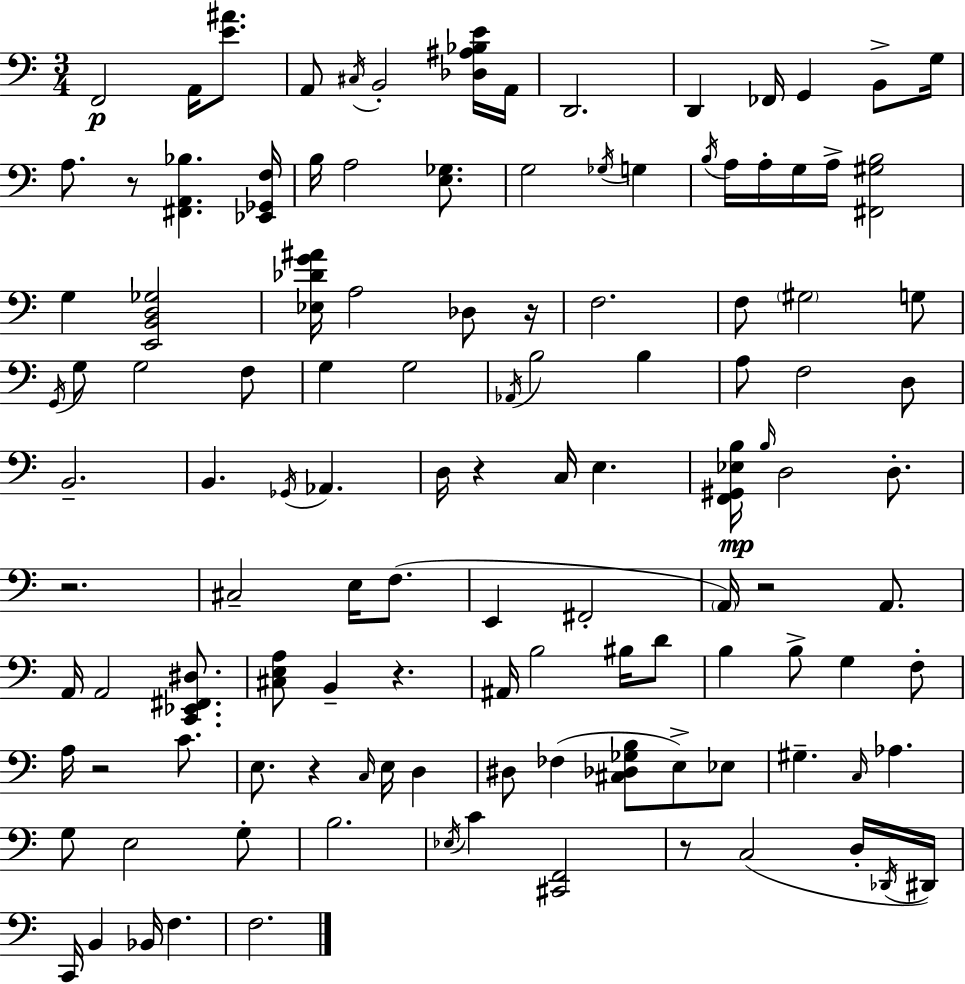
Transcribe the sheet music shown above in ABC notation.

X:1
T:
M:3/4
L:1/8
K:C clef=bass
!p!F,,4 A,,/2 [E^A]3/2 | A,, {/^C,/2} .B,,4 [_D,^A,_B,E]/2 =A,,/2 | D,,6 | D,,2 _F,,/2 G,,2 !accent!B,, G,/2 |
A,3/2 z [^F,,A,,_B,]3 [_E,,_G,,=F,]/2 | B,/2 A,4 [E,_G,]3/2 | G,4 {/_G,/2} =G,2 | {/B,/2} A,/2 .A,/2 G,/2 !accent!A,/2 [^F,,^G,B,]4 |
G,2 [E,,B,,D,_G,]4 | [_E,_DG^A]/2 =A,4 _D, z/2 | F,6 | F, ^G,4 =G, |
{/G,,/2} G, G,4 F, | G,2 G,4 | {/_A,,/2} B,4 B,2 | A, F,4 D, |
!tenuto!B,,6 | B,,3 {/_G,,/2} _A,,3 | D,/2 z2 C,/2 E,3 | !mp![F,,^G,,_E,B,]/2 {B,/2} D,4 .D,3/2 |
z6 | !tenuto!^C,4 E,/2 (F,3/2 | E,,2 .^F,,4 | A,,/2) z4 A,,3/2 |
A,,/2 A,,4 [C,,_E,,^F,,^D,]3/2 | [^C,E,A,] !tenuto!B,,2 z3 | ^A,,/2 B,4 ^B,/2 D | B,2 !accent!B, G,2 .F, |
A,/2 z4 C3/2 | E,3/2 z2 {C,/2} E,/2 D,2 | ^D, (_F,2 [^C,_D,_G,B,] !accent!E,) _E, | !tenuto!^G,3 {C,/2} _A,3 |
G, E,4 .G, | B,6 | {/_E,/2} C2 [^C,,F,,]4 | z (C,4 .D,/2 {/_D,,/2} ^D,,/2) |
C,,/2 B,,2 _B,,/2 F,3 | F,6 |]